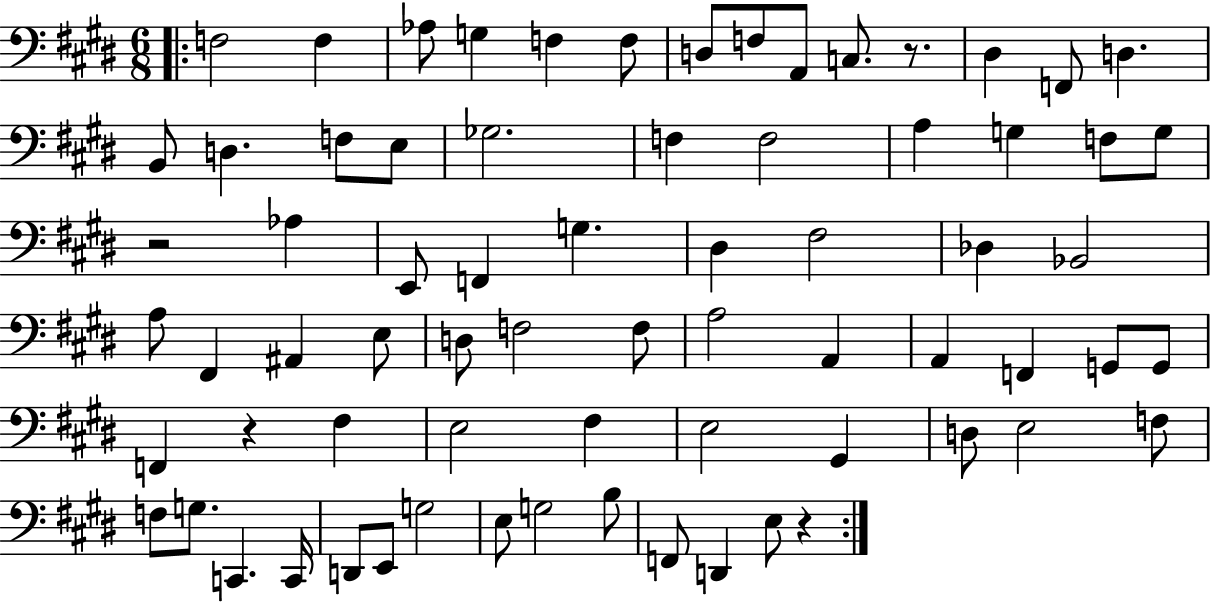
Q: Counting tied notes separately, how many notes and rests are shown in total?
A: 71